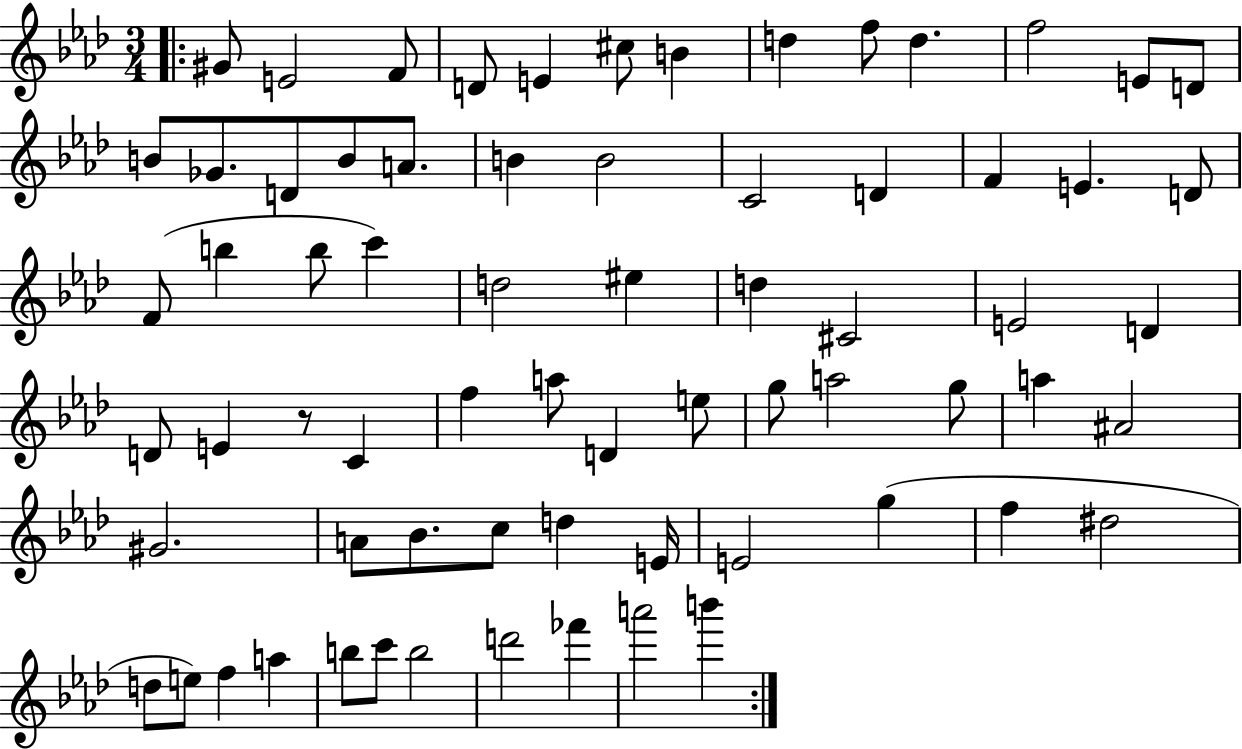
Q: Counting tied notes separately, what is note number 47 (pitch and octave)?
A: A#4